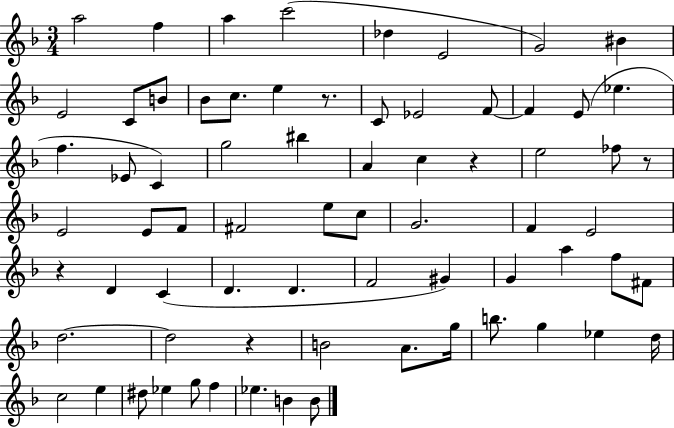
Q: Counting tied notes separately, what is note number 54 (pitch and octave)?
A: B5